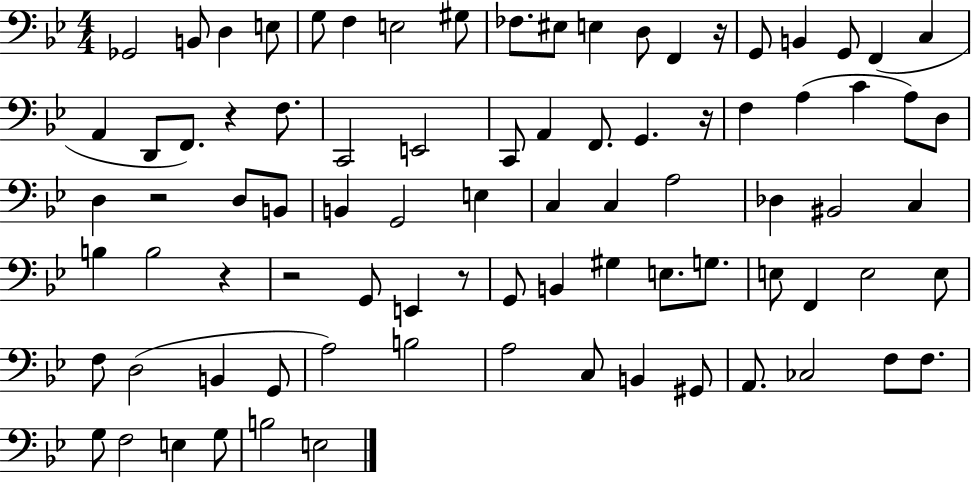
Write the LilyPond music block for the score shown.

{
  \clef bass
  \numericTimeSignature
  \time 4/4
  \key bes \major
  ges,2 b,8 d4 e8 | g8 f4 e2 gis8 | fes8. eis8 e4 d8 f,4 r16 | g,8 b,4 g,8 f,4( c4 | \break a,4 d,8 f,8.) r4 f8. | c,2 e,2 | c,8 a,4 f,8. g,4. r16 | f4 a4( c'4 a8) d8 | \break d4 r2 d8 b,8 | b,4 g,2 e4 | c4 c4 a2 | des4 bis,2 c4 | \break b4 b2 r4 | r2 g,8 e,4 r8 | g,8 b,4 gis4 e8. g8. | e8 f,4 e2 e8 | \break f8 d2( b,4 g,8 | a2) b2 | a2 c8 b,4 gis,8 | a,8. ces2 f8 f8. | \break g8 f2 e4 g8 | b2 e2 | \bar "|."
}